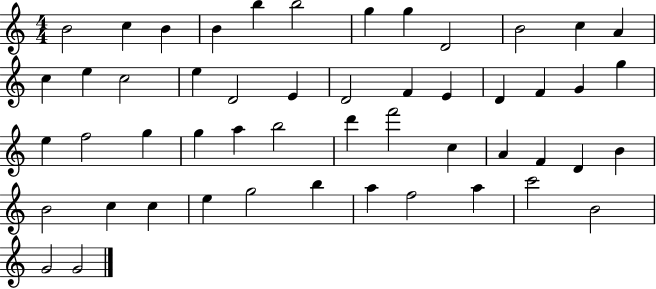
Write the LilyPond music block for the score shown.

{
  \clef treble
  \numericTimeSignature
  \time 4/4
  \key c \major
  b'2 c''4 b'4 | b'4 b''4 b''2 | g''4 g''4 d'2 | b'2 c''4 a'4 | \break c''4 e''4 c''2 | e''4 d'2 e'4 | d'2 f'4 e'4 | d'4 f'4 g'4 g''4 | \break e''4 f''2 g''4 | g''4 a''4 b''2 | d'''4 f'''2 c''4 | a'4 f'4 d'4 b'4 | \break b'2 c''4 c''4 | e''4 g''2 b''4 | a''4 f''2 a''4 | c'''2 b'2 | \break g'2 g'2 | \bar "|."
}